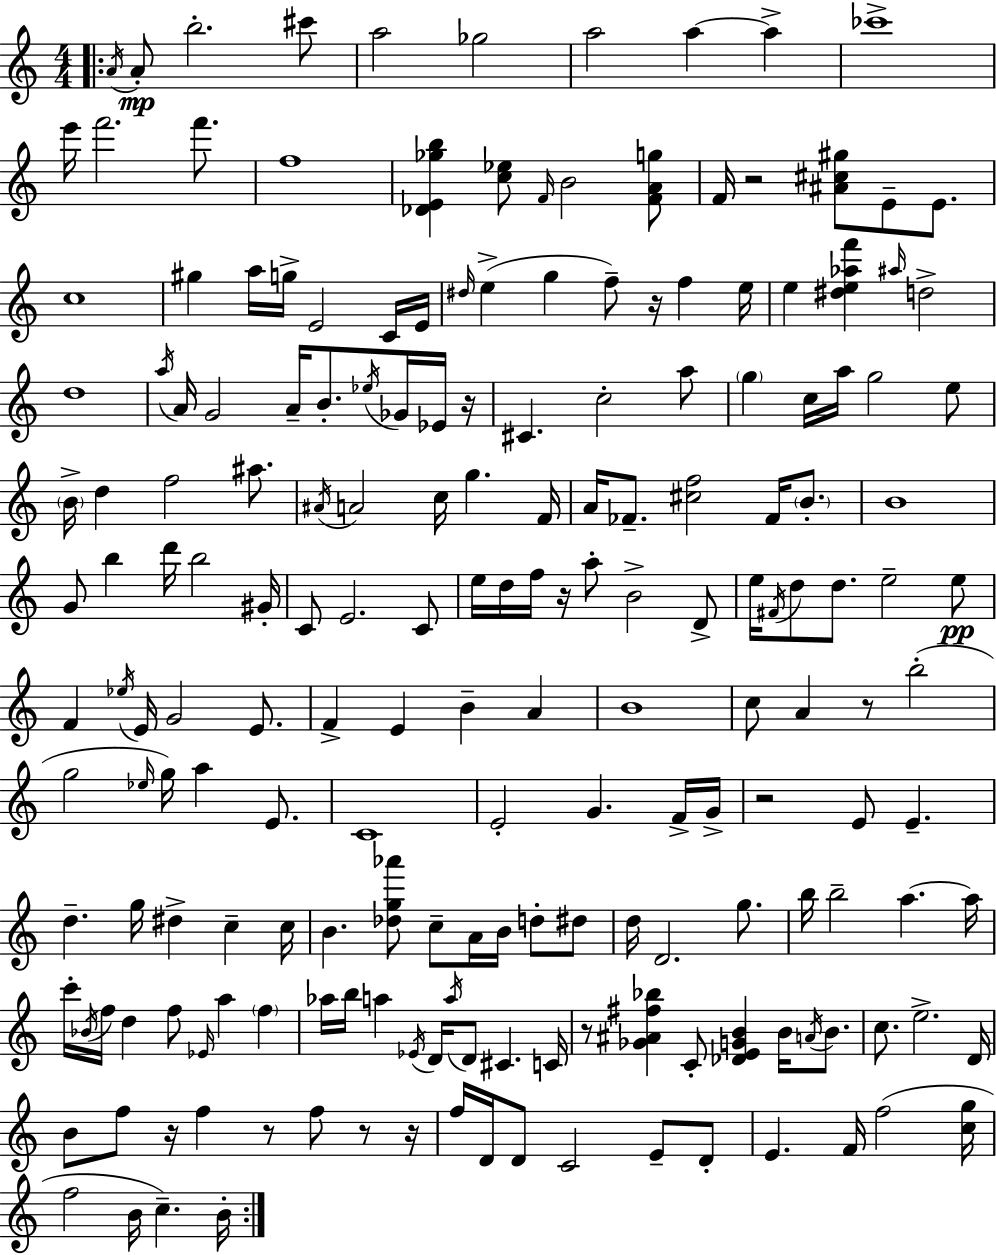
X:1
T:
M:4/4
L:1/8
K:Am
|: {/A/2} !mp!.A .b6 ^c' | a4 _g4 | a4 a2- !accent!a2 | !accent!_c'8 |
e'/2 f'6 f'3/2 | f8 | [_DE_gb]2 [c_e] {F/2} B4 [FA=g] | F/2 z4 [^A^c^g] !tenuto!E E3/2 |
c8 | ^g2 a/2 !accent!=g/2 E4 C/2 E/2 | {^d/2} (!accent!e2 g2 !tenuto!f) z/2 f2 e/2 | e2 [^de_af']2 {^a/2} !accent!=d4 |
d8 | {/a/2} A/2 G4 !tenuto!A/2 .B3/2 {/_e/2} _G/2 _E/2 z/2 | ^C3 .=c4 a | g2 c/2 a/2 g4 e |
!accent!B/2 d2 f4 ^a3/2 | {/^A/2} =A4 c/2 g3 F/2 | A/2 !tenuto!_F3/2 [^c=f]4 _F/2 .B3/2 | B8 |
G b2 d'/2 b4 .^G/2 | C E6 C | e/2 d/2 f/2 z/2 .a !accent!B4 !accent!D | e/2 {/^F/2} d d3/2 !tenuto!e4 !pp!e |
F2 {/_e/2} =E/2 G4 =E3/2 | !accent!F2 E2 !tenuto!B2 A2 | B8 | c A2 z (.b4 |
g4 {_e/2} g/2) a2 =E3/2 | C8 | .E4 G3 !accent!F/2 !accent!G/2 | z4 E !tenuto!E3 |
!tenuto!d3 g/2 !accent!^d2 !tenuto!c2 c/2 | B3 [_dg_a'] !tenuto!c =A/2 B/2 .=d ^d | d/2 D6 g3/2 | b/2 !tenuto!b4 a3- a/2 |
.c'/2 {/_B/2} f/2 d2 f {_E/2} a2 f2 | _a/2 b/2 =a2 {/_E/2} D/2 {/=a/2} D ^C3 =C/2 | z [_G^A^f_b]2 .C [_DE=G=B]2 =B/2 {/=A/2} =B3/2 | c3/2 !accent!e6 D/2 |
B f z/2 f2 z f z z/2 | f/2 D/2 D C4 !tenuto!E .D | E3 F/2 (f4 [cg]/2 | f4 B/2 !tenuto!c3) .B/2 :|